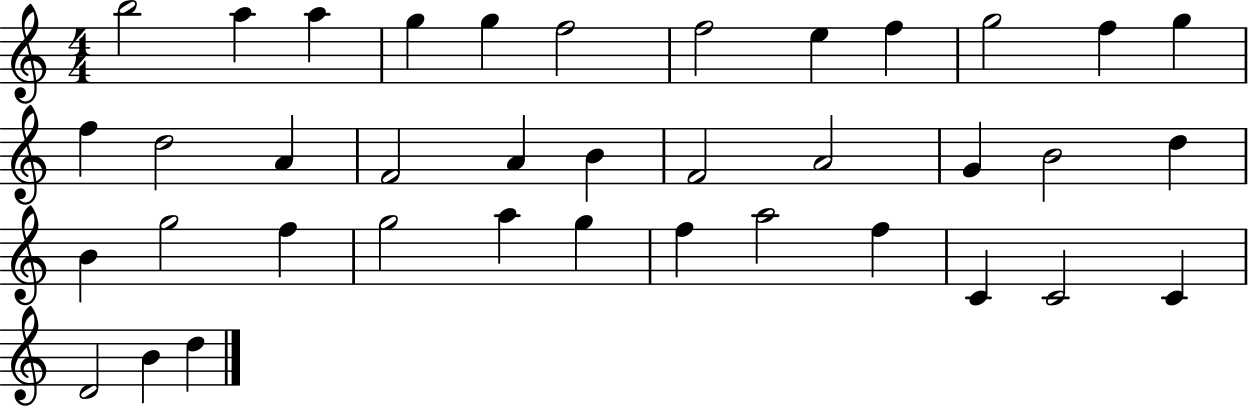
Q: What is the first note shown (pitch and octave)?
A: B5